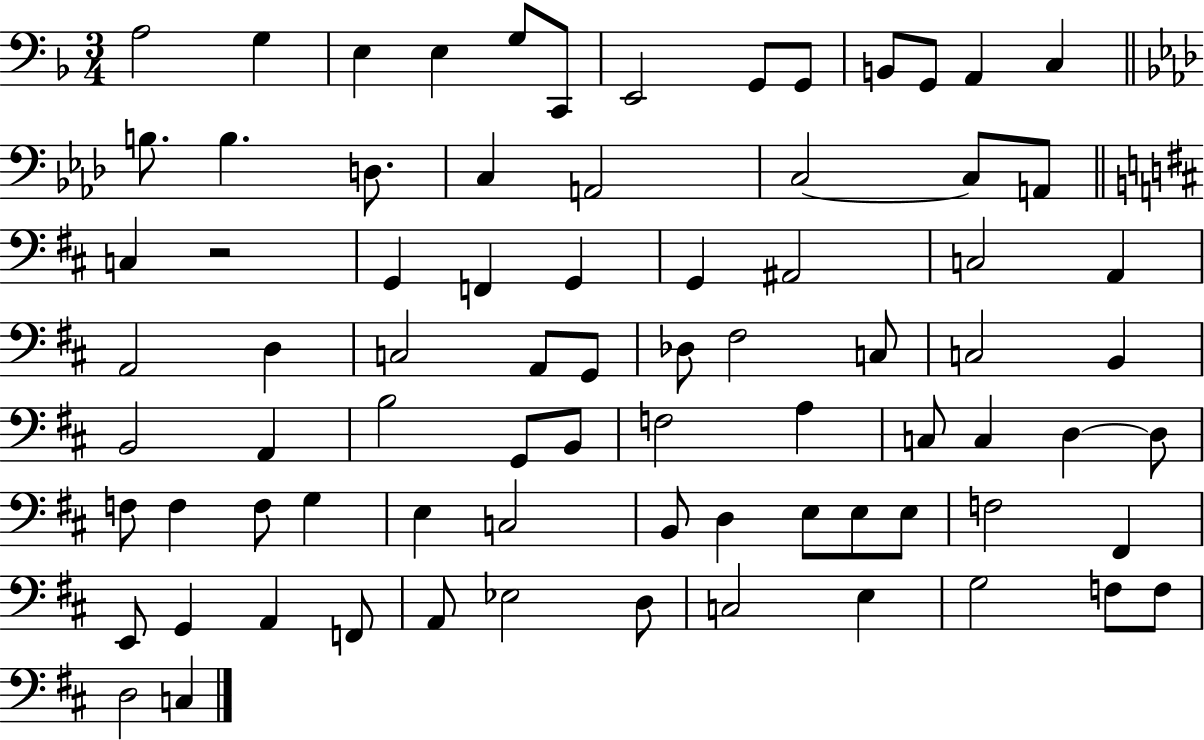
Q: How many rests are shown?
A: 1